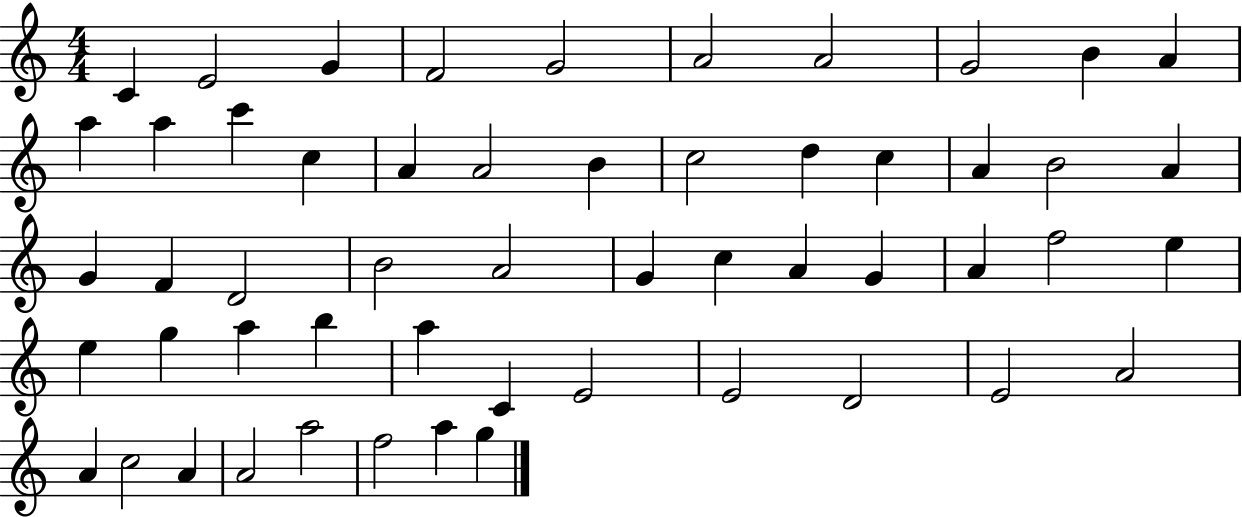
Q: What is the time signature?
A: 4/4